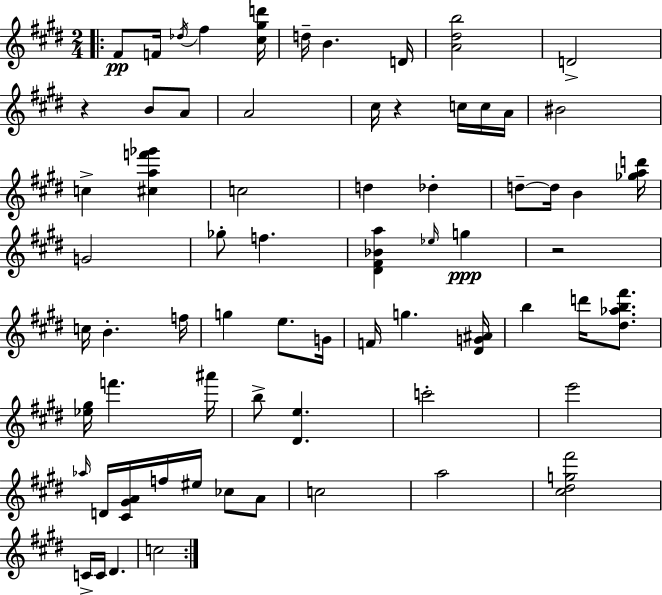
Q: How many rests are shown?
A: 3